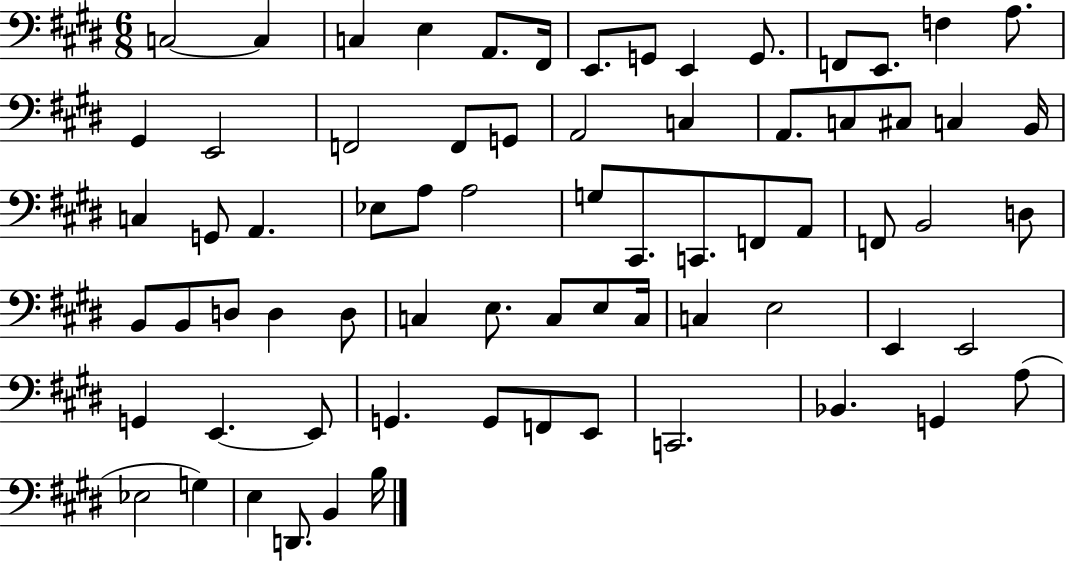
C3/h C3/q C3/q E3/q A2/e. F#2/s E2/e. G2/e E2/q G2/e. F2/e E2/e. F3/q A3/e. G#2/q E2/h F2/h F2/e G2/e A2/h C3/q A2/e. C3/e C#3/e C3/q B2/s C3/q G2/e A2/q. Eb3/e A3/e A3/h G3/e C#2/e. C2/e. F2/e A2/e F2/e B2/h D3/e B2/e B2/e D3/e D3/q D3/e C3/q E3/e. C3/e E3/e C3/s C3/q E3/h E2/q E2/h G2/q E2/q. E2/e G2/q. G2/e F2/e E2/e C2/h. Bb2/q. G2/q A3/e Eb3/h G3/q E3/q D2/e. B2/q B3/s